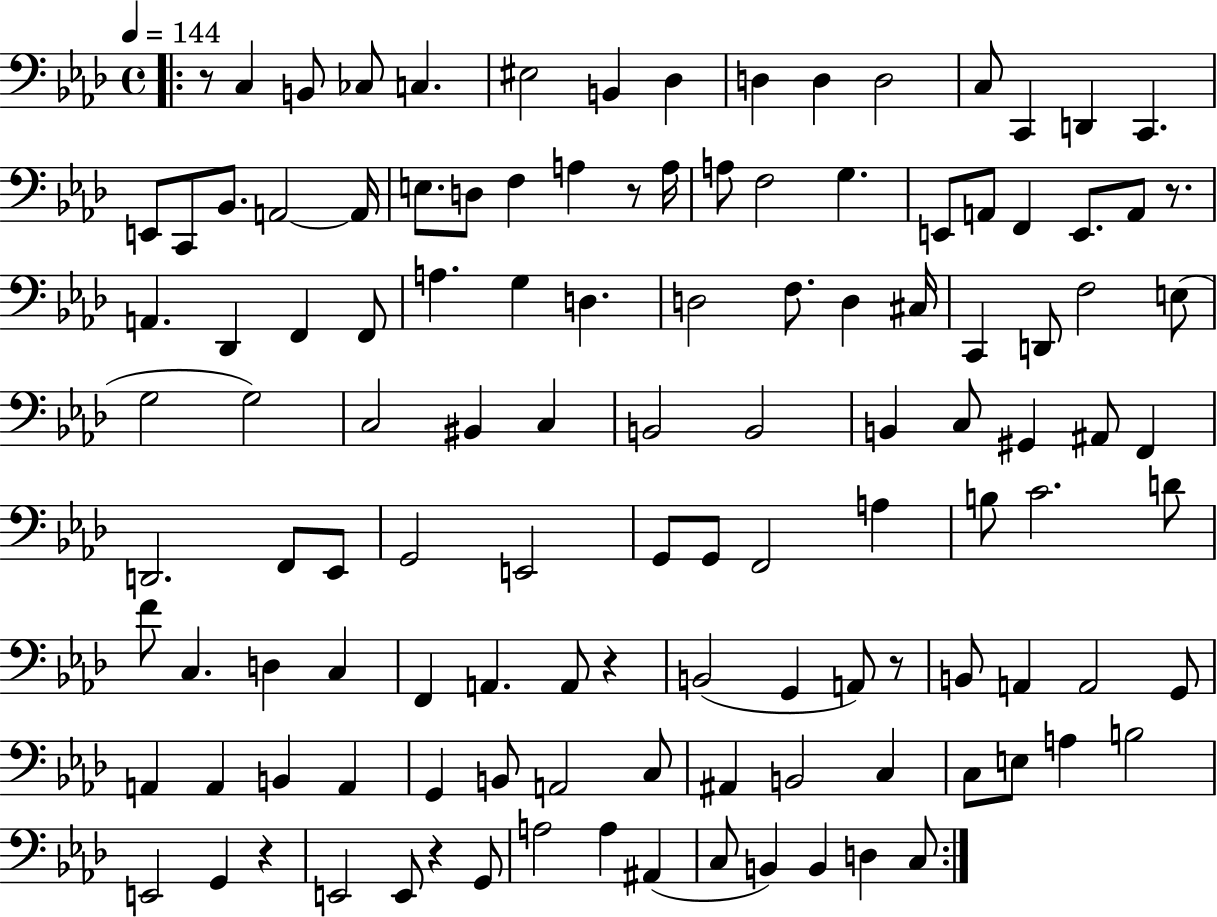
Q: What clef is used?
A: bass